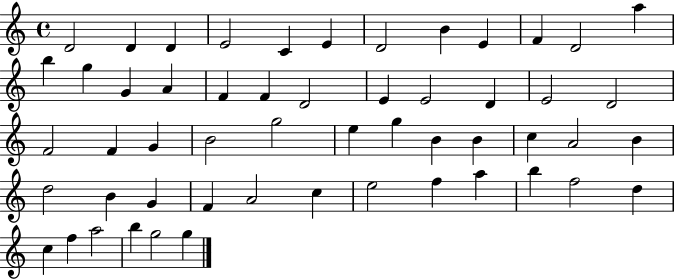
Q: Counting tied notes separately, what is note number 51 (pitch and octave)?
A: A5